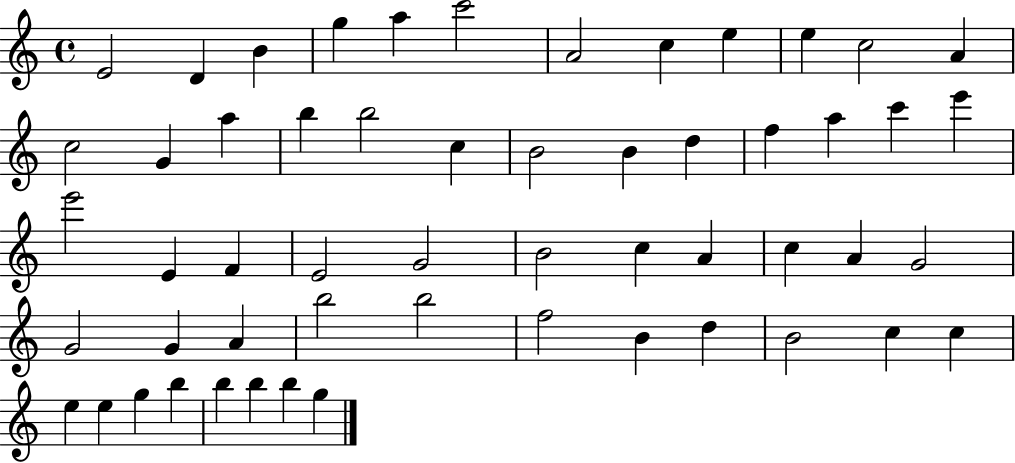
{
  \clef treble
  \time 4/4
  \defaultTimeSignature
  \key c \major
  e'2 d'4 b'4 | g''4 a''4 c'''2 | a'2 c''4 e''4 | e''4 c''2 a'4 | \break c''2 g'4 a''4 | b''4 b''2 c''4 | b'2 b'4 d''4 | f''4 a''4 c'''4 e'''4 | \break e'''2 e'4 f'4 | e'2 g'2 | b'2 c''4 a'4 | c''4 a'4 g'2 | \break g'2 g'4 a'4 | b''2 b''2 | f''2 b'4 d''4 | b'2 c''4 c''4 | \break e''4 e''4 g''4 b''4 | b''4 b''4 b''4 g''4 | \bar "|."
}